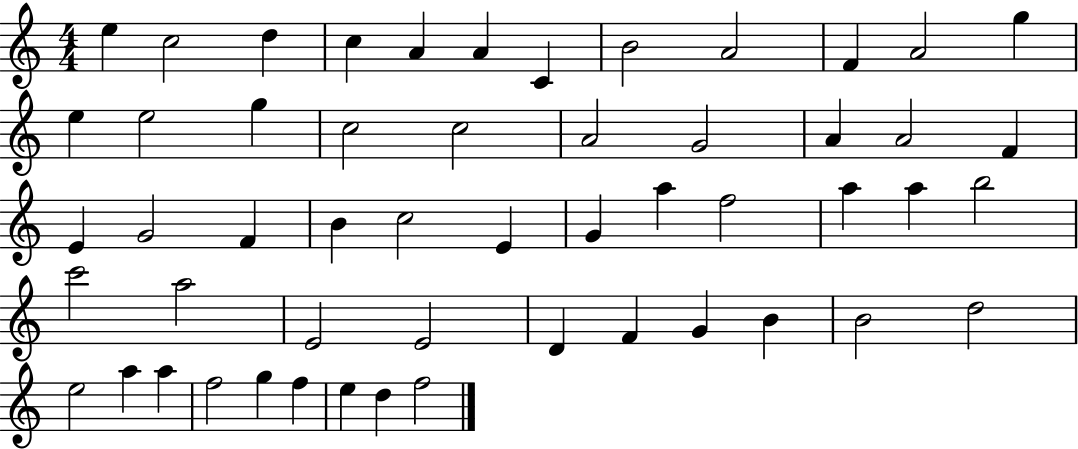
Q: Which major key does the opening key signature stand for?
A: C major